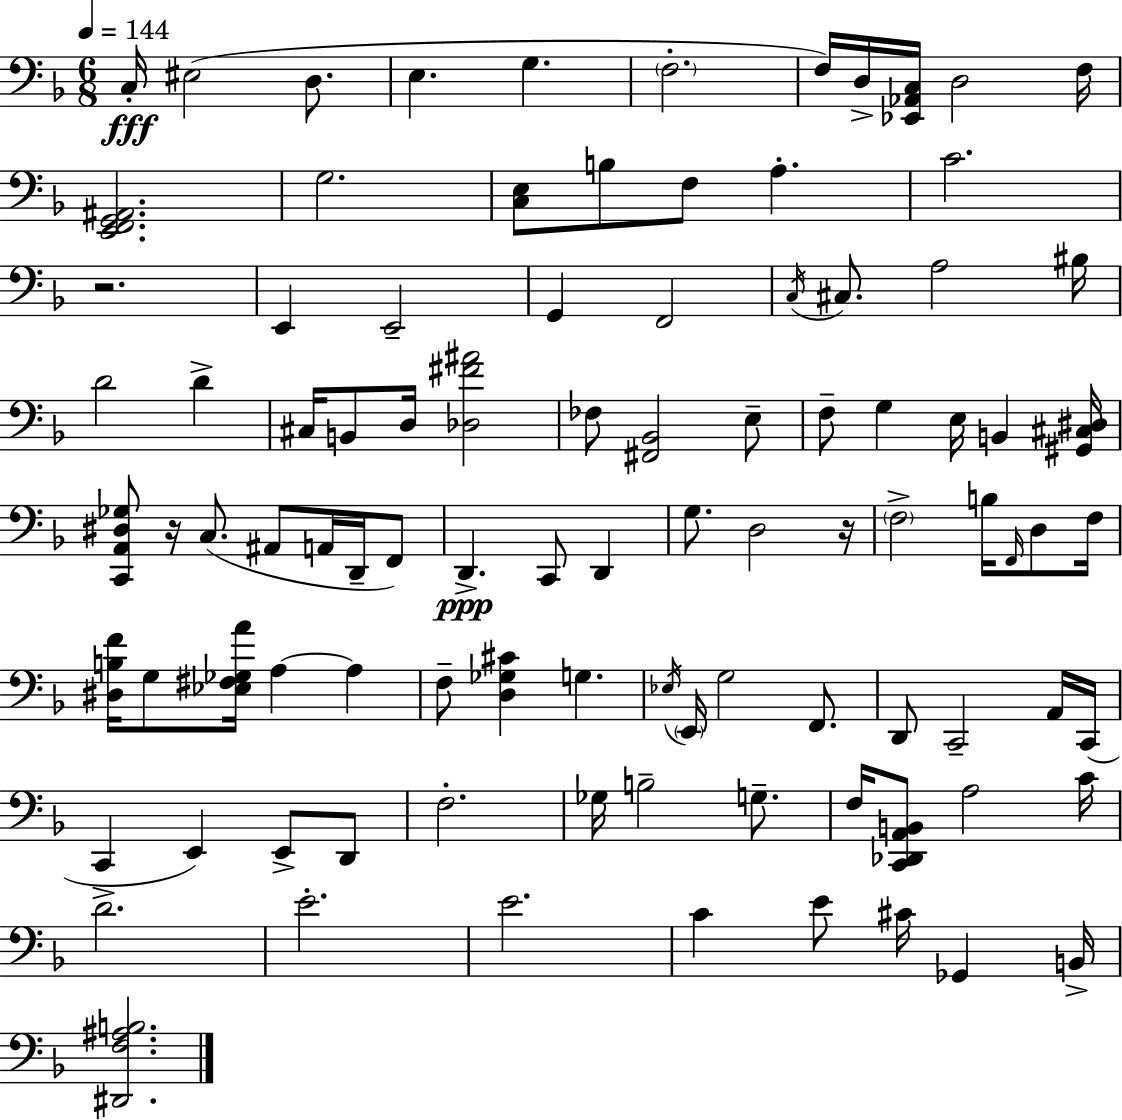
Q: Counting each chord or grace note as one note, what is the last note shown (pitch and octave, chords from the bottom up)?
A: [D#2,F3,A#3,B3]